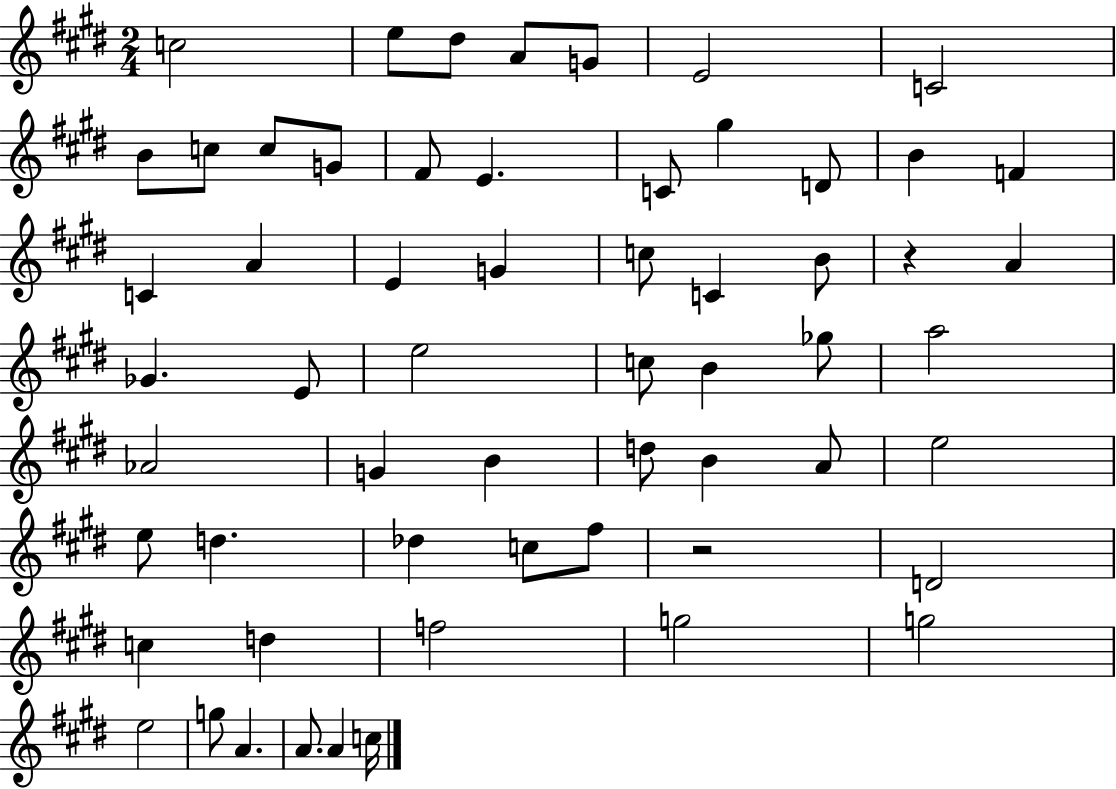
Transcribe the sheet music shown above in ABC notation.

X:1
T:
M:2/4
L:1/8
K:E
=c4 | e d A =G | E4 | =C4 |
B =c =c =G | F E3 | =C g2 =D | B2 =F2 |
=C2 A2 | E2 =G2 | =c =C2 B | z2 A2 |
_G3 E | e4 | =c B2 _g | a4 |
_A4 | =G2 B2 | =d B2 A | e4 |
e =d3 | _d2 =c f | z4 | =D4 |
=c2 =d2 | =f4 | =g4 | =g4 |
e4 | =g A3 | A3/2 A2 =c/2 |]